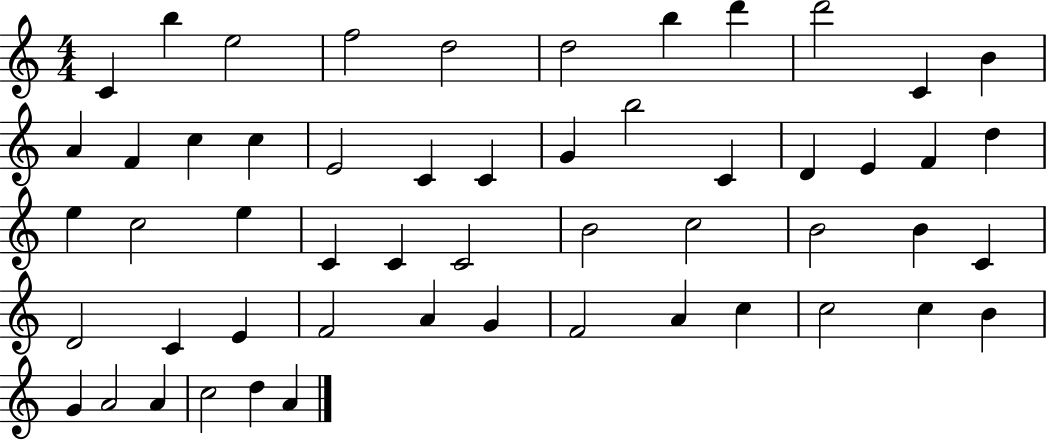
{
  \clef treble
  \numericTimeSignature
  \time 4/4
  \key c \major
  c'4 b''4 e''2 | f''2 d''2 | d''2 b''4 d'''4 | d'''2 c'4 b'4 | \break a'4 f'4 c''4 c''4 | e'2 c'4 c'4 | g'4 b''2 c'4 | d'4 e'4 f'4 d''4 | \break e''4 c''2 e''4 | c'4 c'4 c'2 | b'2 c''2 | b'2 b'4 c'4 | \break d'2 c'4 e'4 | f'2 a'4 g'4 | f'2 a'4 c''4 | c''2 c''4 b'4 | \break g'4 a'2 a'4 | c''2 d''4 a'4 | \bar "|."
}